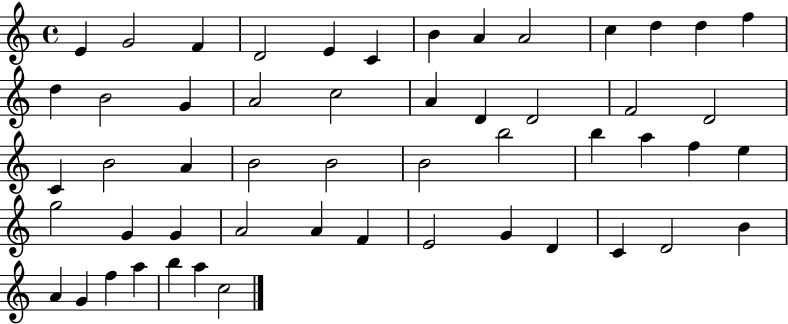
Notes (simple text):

E4/q G4/h F4/q D4/h E4/q C4/q B4/q A4/q A4/h C5/q D5/q D5/q F5/q D5/q B4/h G4/q A4/h C5/h A4/q D4/q D4/h F4/h D4/h C4/q B4/h A4/q B4/h B4/h B4/h B5/h B5/q A5/q F5/q E5/q G5/h G4/q G4/q A4/h A4/q F4/q E4/h G4/q D4/q C4/q D4/h B4/q A4/q G4/q F5/q A5/q B5/q A5/q C5/h